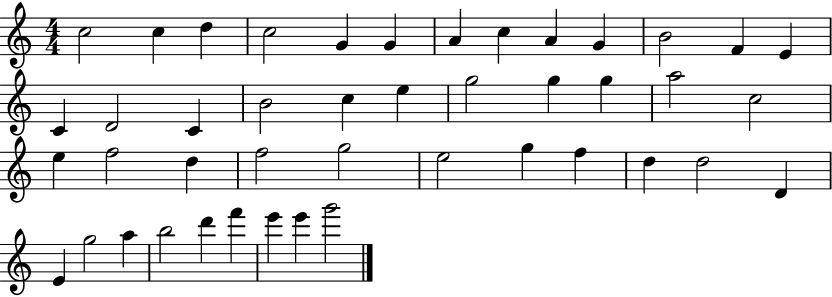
C5/h C5/q D5/q C5/h G4/q G4/q A4/q C5/q A4/q G4/q B4/h F4/q E4/q C4/q D4/h C4/q B4/h C5/q E5/q G5/h G5/q G5/q A5/h C5/h E5/q F5/h D5/q F5/h G5/h E5/h G5/q F5/q D5/q D5/h D4/q E4/q G5/h A5/q B5/h D6/q F6/q E6/q E6/q G6/h